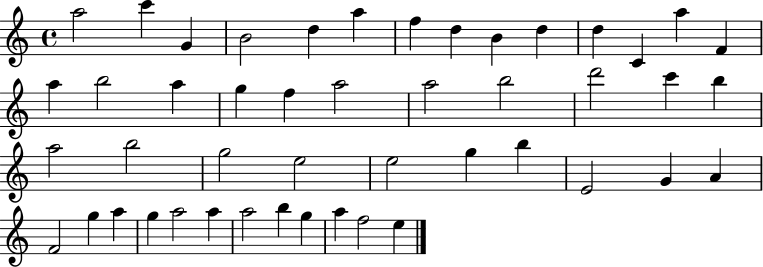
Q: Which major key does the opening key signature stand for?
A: C major